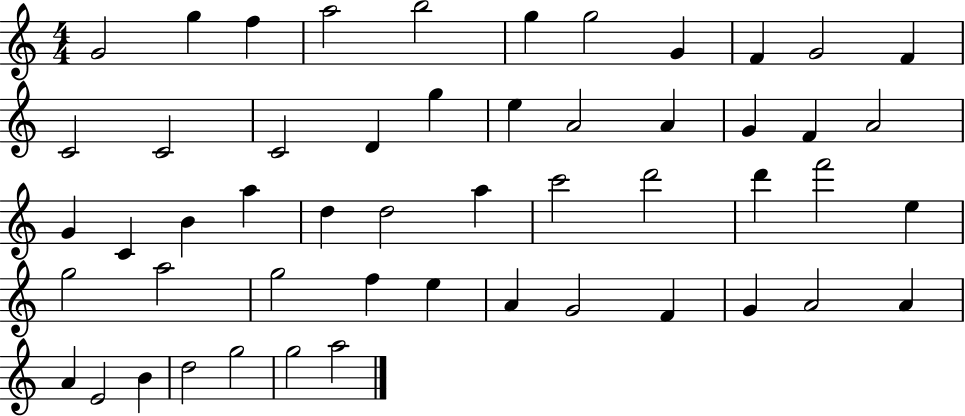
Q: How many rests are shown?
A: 0